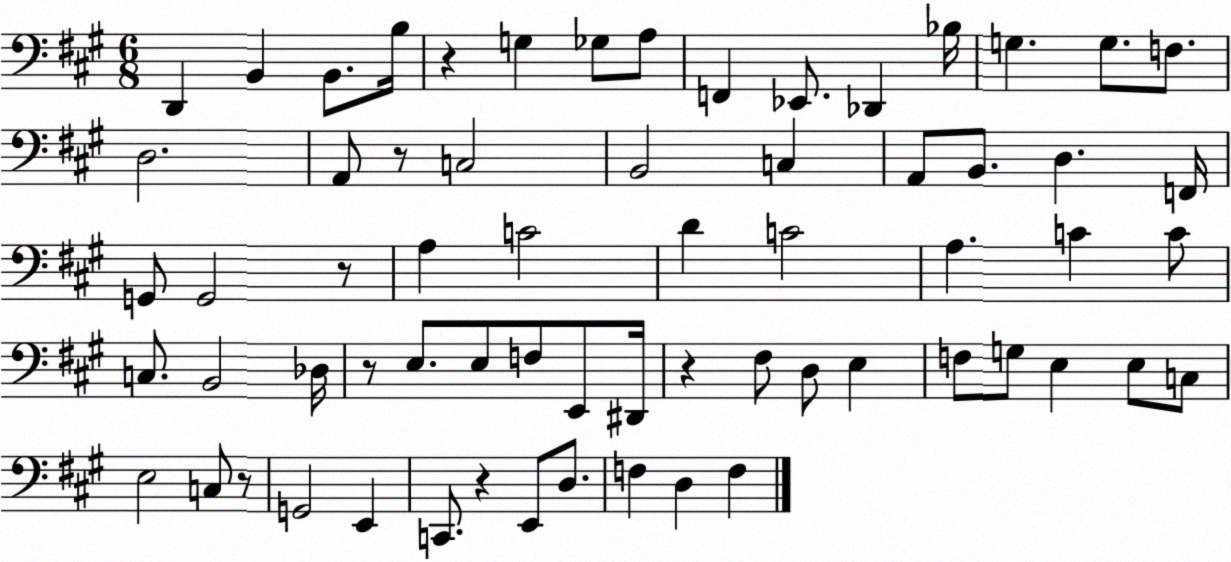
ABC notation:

X:1
T:
M:6/8
L:1/8
K:A clef=bass
D,,2 B,,2 B,,3/2 B,/2 | z2 =G,2 _G, A, | =F,,2 _E,,3/2 _D,,2 _B,/2 | =G,3 =G,3/2 =F,3/2 |
D,6 | A,, z =C,4 | B,,4 =C,2 | A,, B,,3/2 D,3 =F,,/2 |
=G,, =G,,4 z | A,2 =C4 | D2 =C4 | A,3 =C2 =C |
=C,3/2 B,,4 _D,/2 | z E,3/2 E, =F, E,, ^D,,/2 | z2 F, D, E,2 | =F, =G, E,2 E, =C, |
E,4 =C, z | =G,,4 E,,2 | =C,,3/2 z2 E,, D,3/2 | =F,2 D,2 =F,2 |]